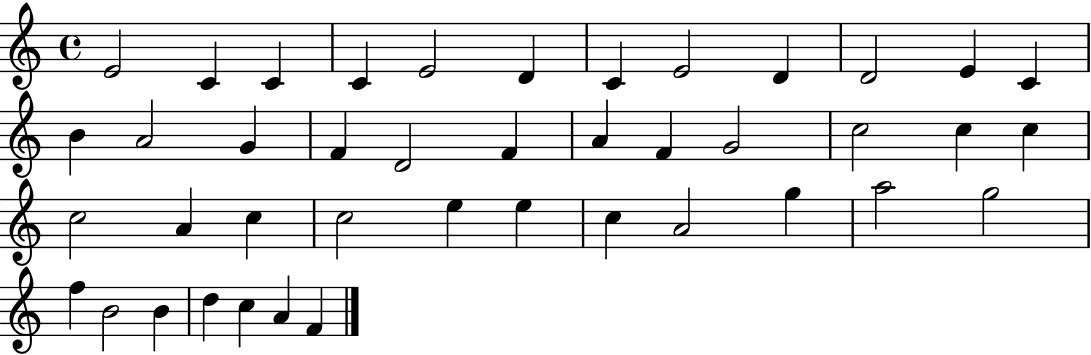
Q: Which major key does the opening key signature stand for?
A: C major